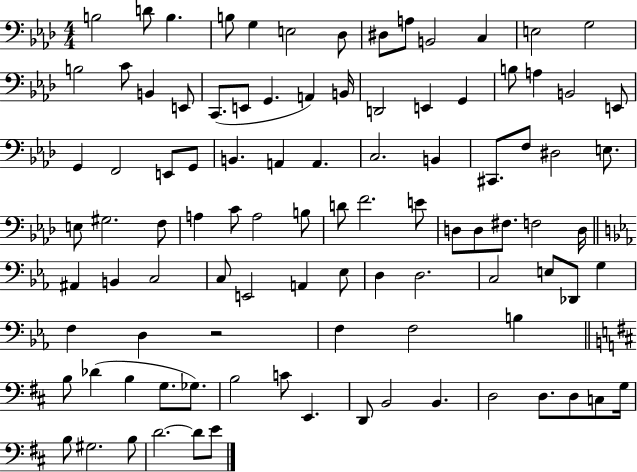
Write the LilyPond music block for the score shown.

{
  \clef bass
  \numericTimeSignature
  \time 4/4
  \key aes \major
  b2 d'8 b4. | b8 g4 e2 des8 | dis8 a8 b,2 c4 | e2 g2 | \break b2 c'8 b,4 e,8 | c,8.( e,8 g,4. a,4) b,16 | d,2 e,4 g,4 | b8 a4 b,2 e,8 | \break g,4 f,2 e,8 g,8 | b,4. a,4 a,4. | c2. b,4 | cis,8. f8 dis2 e8. | \break e8 gis2. f8 | a4 c'8 a2 b8 | d'8 f'2. e'8 | d8 d8 fis8. f2 d16 | \break \bar "||" \break \key ees \major ais,4 b,4 c2 | c8 e,2 a,4 ees8 | d4 d2. | c2 e8 des,8 g4 | \break f4 d4 r2 | f4 f2 b4 | \bar "||" \break \key b \minor b8 des'4( b4 g8. ges8.) | b2 c'8 e,4. | d,8 b,2 b,4. | d2 d8. d8 c8 g16 | \break b8 gis2. b8 | d'2.~ d'8 e'8 | \bar "|."
}